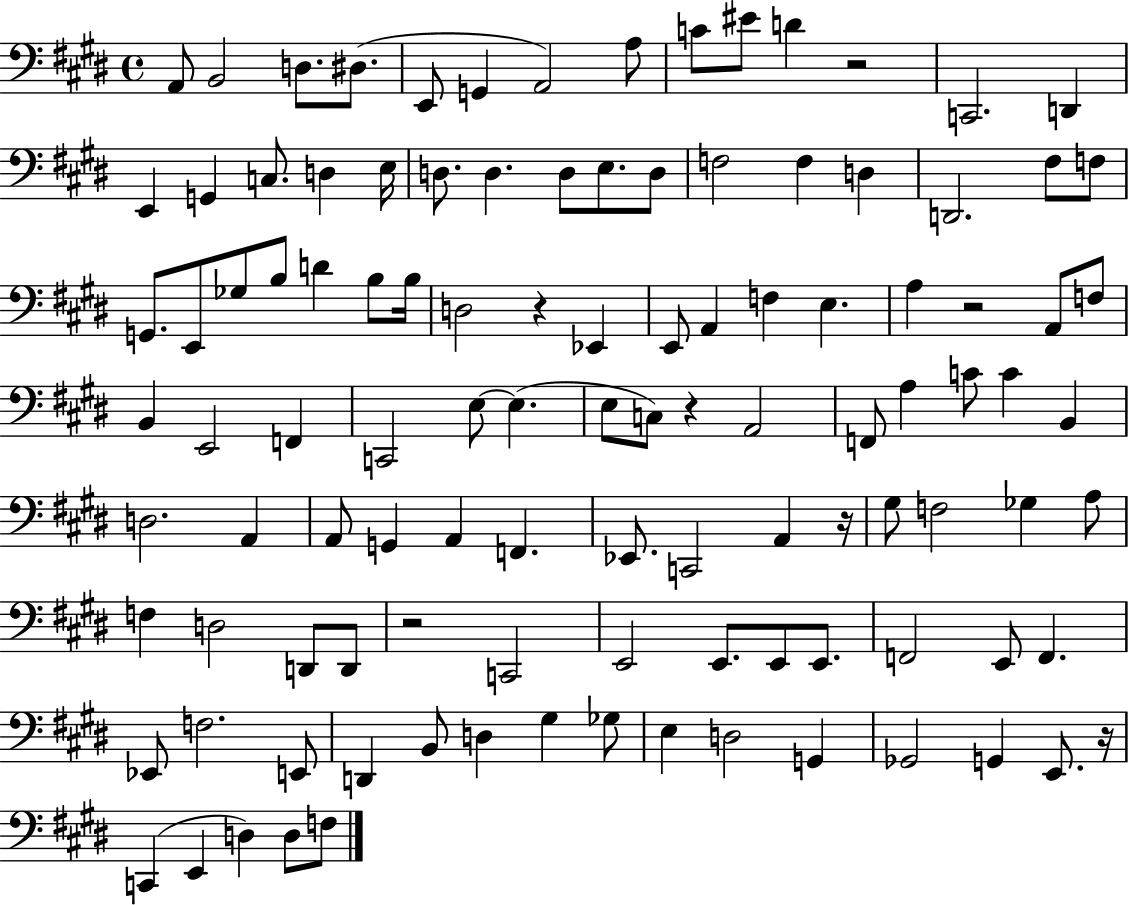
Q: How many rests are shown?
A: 7